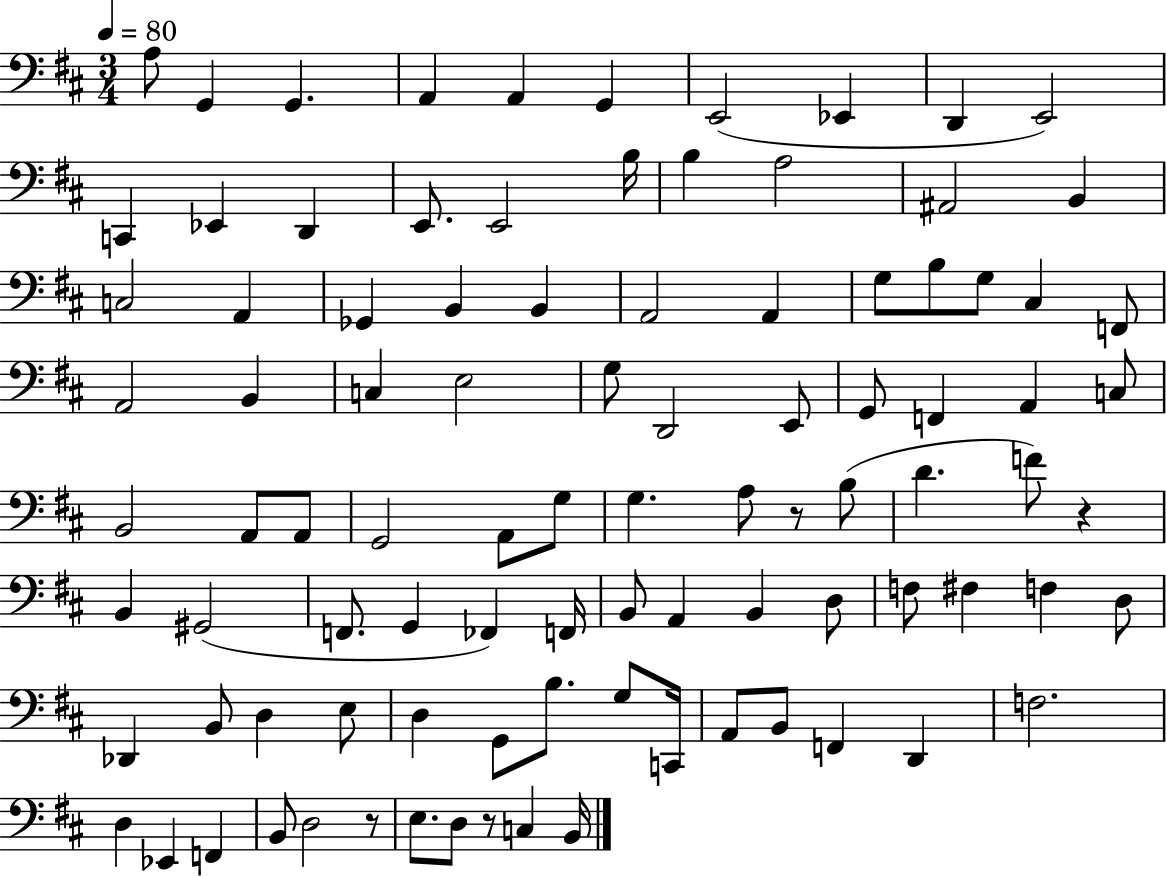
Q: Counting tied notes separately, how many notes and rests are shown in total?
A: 95